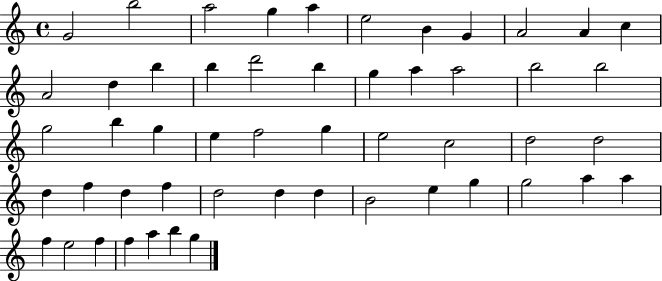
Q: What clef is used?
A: treble